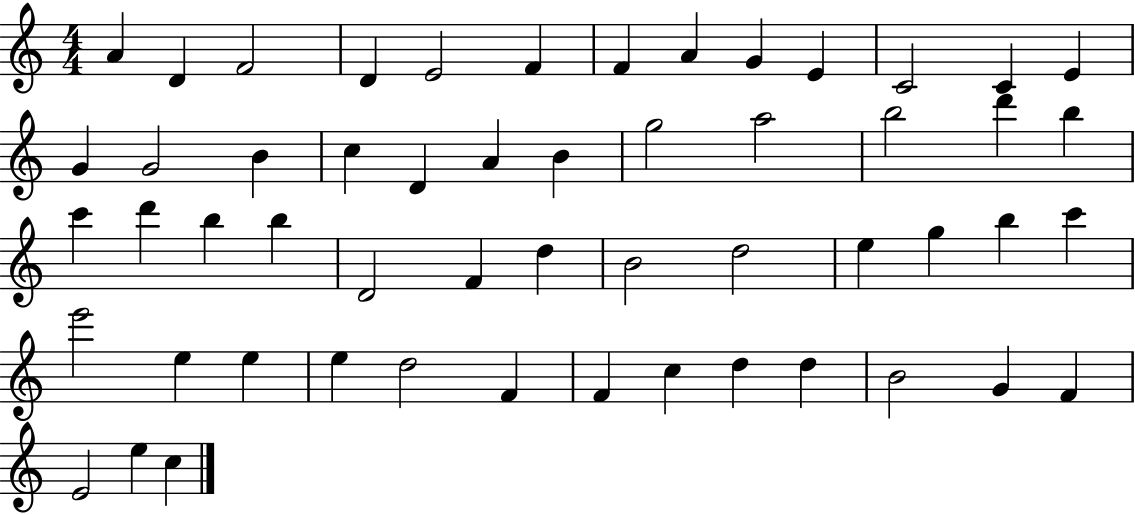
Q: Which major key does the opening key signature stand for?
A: C major